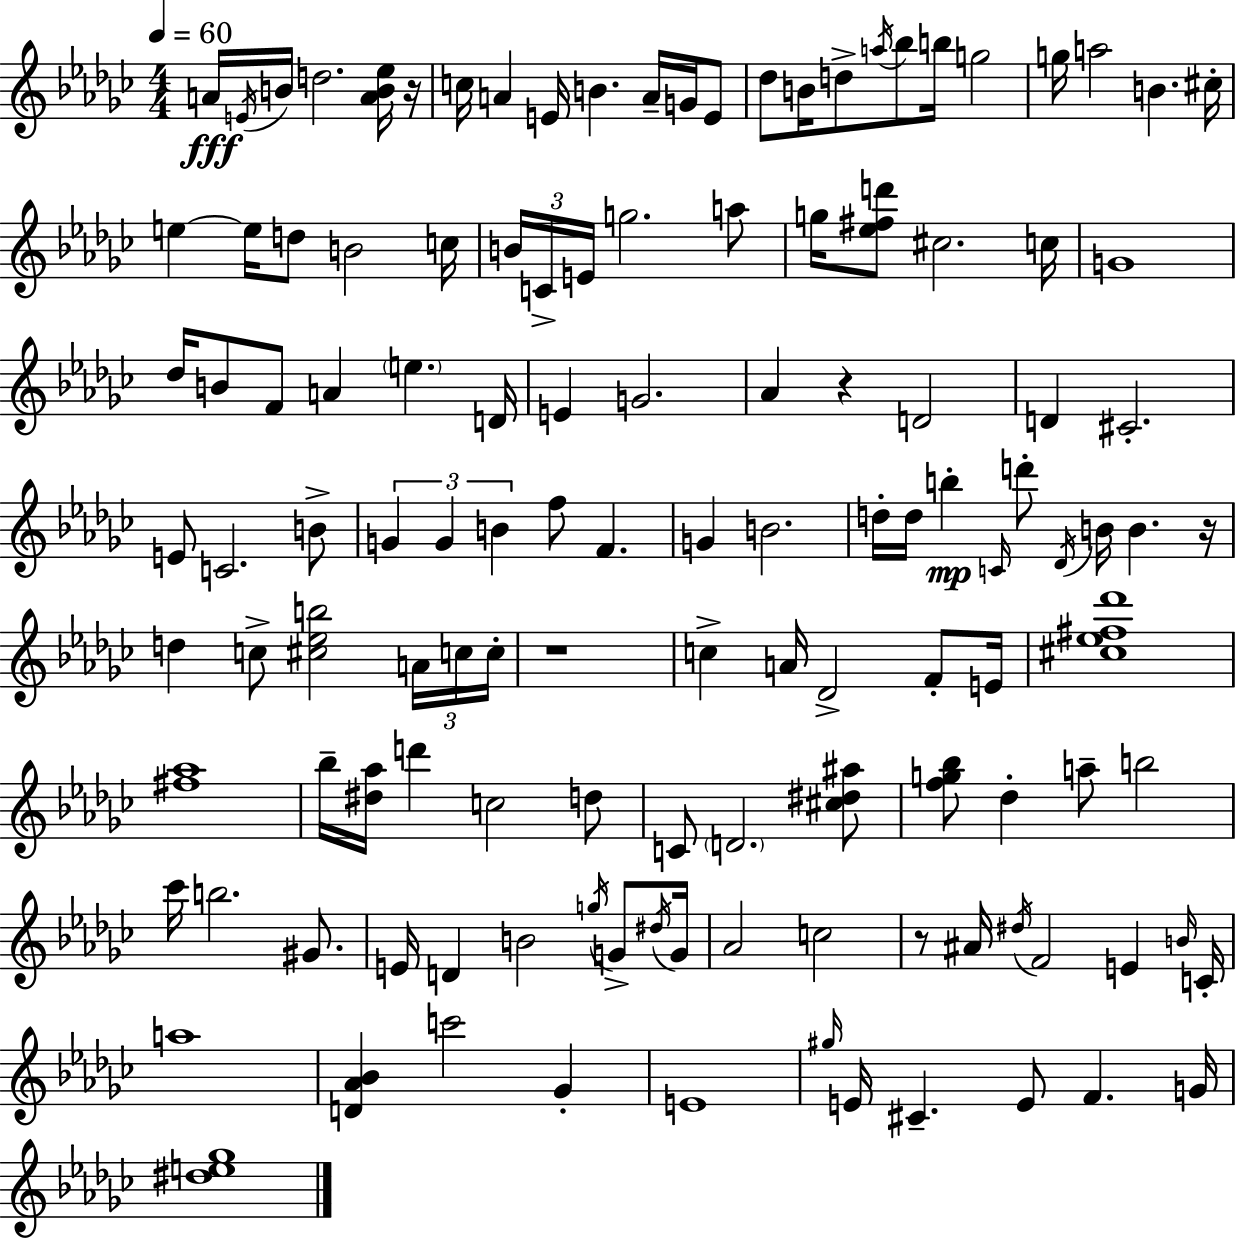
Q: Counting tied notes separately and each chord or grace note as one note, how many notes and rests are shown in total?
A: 128